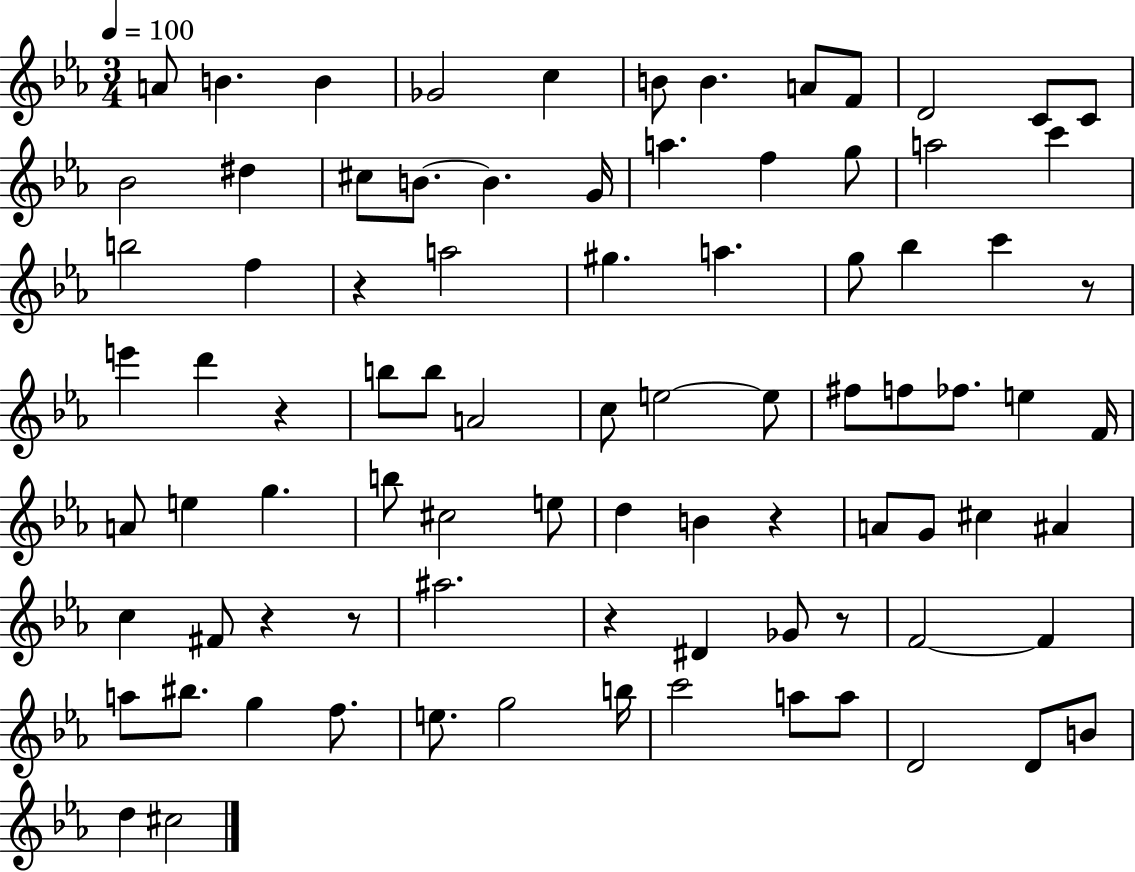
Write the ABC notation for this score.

X:1
T:
M:3/4
L:1/8
Q:1/4=100
K:Eb
=A =B3 =B2 | _G4 c2 | =B =B3 =A F | D4 C C |
B4 ^d2 | ^c =B3/2- =B3 G/2 | =a3 f2 g | =a4 c'2 |
=b4 f2 | z2 =a4 | ^g3 =a3 | g b2 c'2 z |
=e'2 d'2 z2 | =b =b =A4 | c =e4- =e | ^f =f _f3/2 =e2 =F/2 |
=A =e2 g3 | =b ^c4 =e | d2 =B2 z2 | =A G ^c2 ^A2 |
c2 ^F z2 z | ^a6 | z2 ^D2 _G z | F4- F2 |
=a ^b3/2 g2 f3/2 | =e3/2 g4 =b/2 | c'4 =a =a | D4 D =B |
d2 ^c4 |]